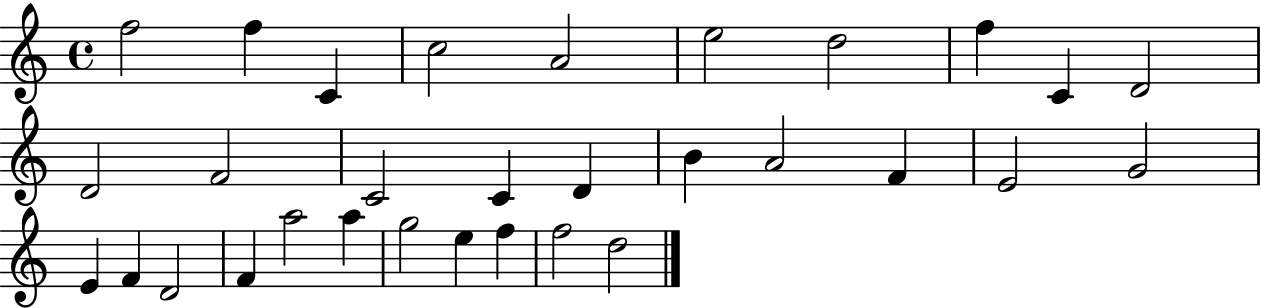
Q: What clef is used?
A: treble